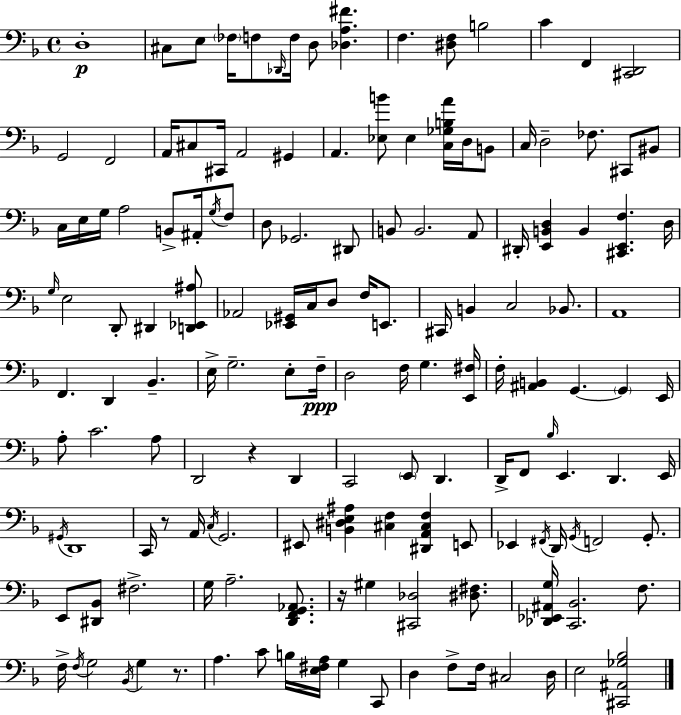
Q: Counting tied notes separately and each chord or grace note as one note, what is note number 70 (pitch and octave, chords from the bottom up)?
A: D2